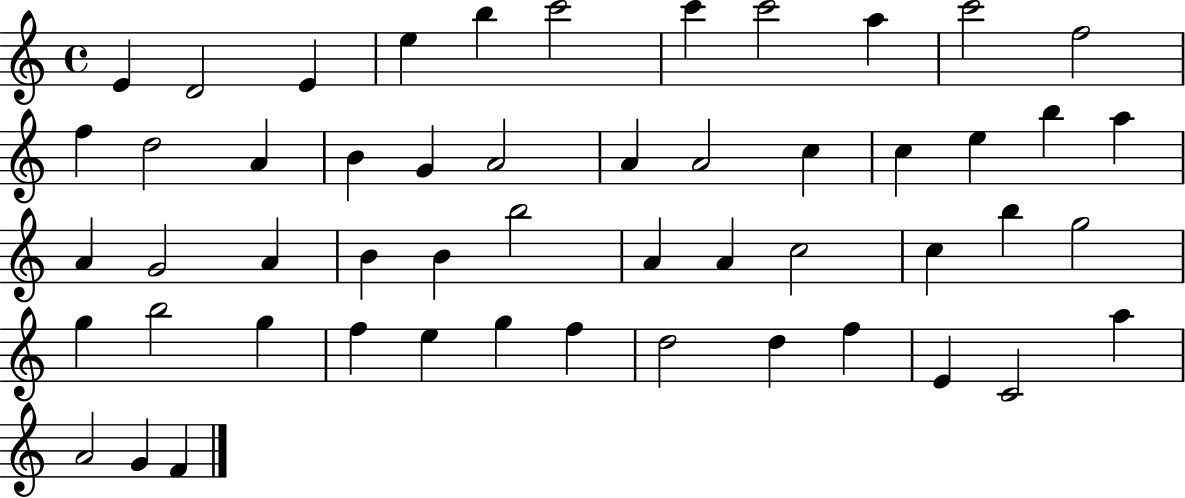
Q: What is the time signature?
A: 4/4